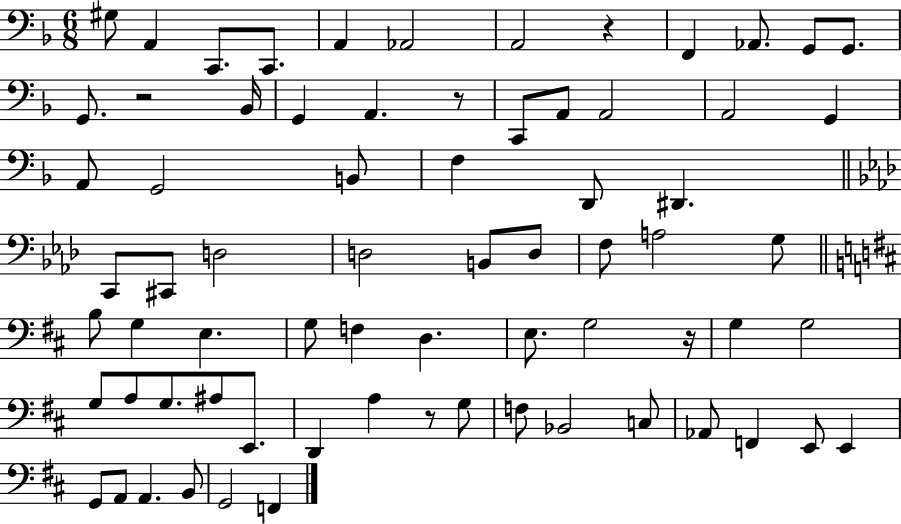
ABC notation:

X:1
T:
M:6/8
L:1/8
K:F clef=bass
^G, A,,2 C,,3/2 C,,3/2 | A,,2 _A,,4 | A,,4 z2 | F,,2 _A,,3/2 G,, G,,3/2 |
G,,3/2 z4 B,,/2 | G,,2 A,,3 z | C,, A,, A,,4 | A,,4 G,,2 |
A,, G,,4 =B,, | F,2 D,, ^D,,3 ||
K:Ab clef=bass
C,, ^C,, =D,4 | =D,4 =B,, =D, | F, =A,4 G, ||
K:D clef=bass
B, G,2 E,3 | G, =F,2 D,3 | E,3/2 G,4 z/2 | G,2 G,4 |
G, A, G,3/2 ^A, E,,3/2 | D,,2 A,2 z G, | =F, _B,,4 =C, | _A,, =F,,2 E,, E,,2 |
G,, A,, A,,3 B,, | G,,4 =F,,2 |]